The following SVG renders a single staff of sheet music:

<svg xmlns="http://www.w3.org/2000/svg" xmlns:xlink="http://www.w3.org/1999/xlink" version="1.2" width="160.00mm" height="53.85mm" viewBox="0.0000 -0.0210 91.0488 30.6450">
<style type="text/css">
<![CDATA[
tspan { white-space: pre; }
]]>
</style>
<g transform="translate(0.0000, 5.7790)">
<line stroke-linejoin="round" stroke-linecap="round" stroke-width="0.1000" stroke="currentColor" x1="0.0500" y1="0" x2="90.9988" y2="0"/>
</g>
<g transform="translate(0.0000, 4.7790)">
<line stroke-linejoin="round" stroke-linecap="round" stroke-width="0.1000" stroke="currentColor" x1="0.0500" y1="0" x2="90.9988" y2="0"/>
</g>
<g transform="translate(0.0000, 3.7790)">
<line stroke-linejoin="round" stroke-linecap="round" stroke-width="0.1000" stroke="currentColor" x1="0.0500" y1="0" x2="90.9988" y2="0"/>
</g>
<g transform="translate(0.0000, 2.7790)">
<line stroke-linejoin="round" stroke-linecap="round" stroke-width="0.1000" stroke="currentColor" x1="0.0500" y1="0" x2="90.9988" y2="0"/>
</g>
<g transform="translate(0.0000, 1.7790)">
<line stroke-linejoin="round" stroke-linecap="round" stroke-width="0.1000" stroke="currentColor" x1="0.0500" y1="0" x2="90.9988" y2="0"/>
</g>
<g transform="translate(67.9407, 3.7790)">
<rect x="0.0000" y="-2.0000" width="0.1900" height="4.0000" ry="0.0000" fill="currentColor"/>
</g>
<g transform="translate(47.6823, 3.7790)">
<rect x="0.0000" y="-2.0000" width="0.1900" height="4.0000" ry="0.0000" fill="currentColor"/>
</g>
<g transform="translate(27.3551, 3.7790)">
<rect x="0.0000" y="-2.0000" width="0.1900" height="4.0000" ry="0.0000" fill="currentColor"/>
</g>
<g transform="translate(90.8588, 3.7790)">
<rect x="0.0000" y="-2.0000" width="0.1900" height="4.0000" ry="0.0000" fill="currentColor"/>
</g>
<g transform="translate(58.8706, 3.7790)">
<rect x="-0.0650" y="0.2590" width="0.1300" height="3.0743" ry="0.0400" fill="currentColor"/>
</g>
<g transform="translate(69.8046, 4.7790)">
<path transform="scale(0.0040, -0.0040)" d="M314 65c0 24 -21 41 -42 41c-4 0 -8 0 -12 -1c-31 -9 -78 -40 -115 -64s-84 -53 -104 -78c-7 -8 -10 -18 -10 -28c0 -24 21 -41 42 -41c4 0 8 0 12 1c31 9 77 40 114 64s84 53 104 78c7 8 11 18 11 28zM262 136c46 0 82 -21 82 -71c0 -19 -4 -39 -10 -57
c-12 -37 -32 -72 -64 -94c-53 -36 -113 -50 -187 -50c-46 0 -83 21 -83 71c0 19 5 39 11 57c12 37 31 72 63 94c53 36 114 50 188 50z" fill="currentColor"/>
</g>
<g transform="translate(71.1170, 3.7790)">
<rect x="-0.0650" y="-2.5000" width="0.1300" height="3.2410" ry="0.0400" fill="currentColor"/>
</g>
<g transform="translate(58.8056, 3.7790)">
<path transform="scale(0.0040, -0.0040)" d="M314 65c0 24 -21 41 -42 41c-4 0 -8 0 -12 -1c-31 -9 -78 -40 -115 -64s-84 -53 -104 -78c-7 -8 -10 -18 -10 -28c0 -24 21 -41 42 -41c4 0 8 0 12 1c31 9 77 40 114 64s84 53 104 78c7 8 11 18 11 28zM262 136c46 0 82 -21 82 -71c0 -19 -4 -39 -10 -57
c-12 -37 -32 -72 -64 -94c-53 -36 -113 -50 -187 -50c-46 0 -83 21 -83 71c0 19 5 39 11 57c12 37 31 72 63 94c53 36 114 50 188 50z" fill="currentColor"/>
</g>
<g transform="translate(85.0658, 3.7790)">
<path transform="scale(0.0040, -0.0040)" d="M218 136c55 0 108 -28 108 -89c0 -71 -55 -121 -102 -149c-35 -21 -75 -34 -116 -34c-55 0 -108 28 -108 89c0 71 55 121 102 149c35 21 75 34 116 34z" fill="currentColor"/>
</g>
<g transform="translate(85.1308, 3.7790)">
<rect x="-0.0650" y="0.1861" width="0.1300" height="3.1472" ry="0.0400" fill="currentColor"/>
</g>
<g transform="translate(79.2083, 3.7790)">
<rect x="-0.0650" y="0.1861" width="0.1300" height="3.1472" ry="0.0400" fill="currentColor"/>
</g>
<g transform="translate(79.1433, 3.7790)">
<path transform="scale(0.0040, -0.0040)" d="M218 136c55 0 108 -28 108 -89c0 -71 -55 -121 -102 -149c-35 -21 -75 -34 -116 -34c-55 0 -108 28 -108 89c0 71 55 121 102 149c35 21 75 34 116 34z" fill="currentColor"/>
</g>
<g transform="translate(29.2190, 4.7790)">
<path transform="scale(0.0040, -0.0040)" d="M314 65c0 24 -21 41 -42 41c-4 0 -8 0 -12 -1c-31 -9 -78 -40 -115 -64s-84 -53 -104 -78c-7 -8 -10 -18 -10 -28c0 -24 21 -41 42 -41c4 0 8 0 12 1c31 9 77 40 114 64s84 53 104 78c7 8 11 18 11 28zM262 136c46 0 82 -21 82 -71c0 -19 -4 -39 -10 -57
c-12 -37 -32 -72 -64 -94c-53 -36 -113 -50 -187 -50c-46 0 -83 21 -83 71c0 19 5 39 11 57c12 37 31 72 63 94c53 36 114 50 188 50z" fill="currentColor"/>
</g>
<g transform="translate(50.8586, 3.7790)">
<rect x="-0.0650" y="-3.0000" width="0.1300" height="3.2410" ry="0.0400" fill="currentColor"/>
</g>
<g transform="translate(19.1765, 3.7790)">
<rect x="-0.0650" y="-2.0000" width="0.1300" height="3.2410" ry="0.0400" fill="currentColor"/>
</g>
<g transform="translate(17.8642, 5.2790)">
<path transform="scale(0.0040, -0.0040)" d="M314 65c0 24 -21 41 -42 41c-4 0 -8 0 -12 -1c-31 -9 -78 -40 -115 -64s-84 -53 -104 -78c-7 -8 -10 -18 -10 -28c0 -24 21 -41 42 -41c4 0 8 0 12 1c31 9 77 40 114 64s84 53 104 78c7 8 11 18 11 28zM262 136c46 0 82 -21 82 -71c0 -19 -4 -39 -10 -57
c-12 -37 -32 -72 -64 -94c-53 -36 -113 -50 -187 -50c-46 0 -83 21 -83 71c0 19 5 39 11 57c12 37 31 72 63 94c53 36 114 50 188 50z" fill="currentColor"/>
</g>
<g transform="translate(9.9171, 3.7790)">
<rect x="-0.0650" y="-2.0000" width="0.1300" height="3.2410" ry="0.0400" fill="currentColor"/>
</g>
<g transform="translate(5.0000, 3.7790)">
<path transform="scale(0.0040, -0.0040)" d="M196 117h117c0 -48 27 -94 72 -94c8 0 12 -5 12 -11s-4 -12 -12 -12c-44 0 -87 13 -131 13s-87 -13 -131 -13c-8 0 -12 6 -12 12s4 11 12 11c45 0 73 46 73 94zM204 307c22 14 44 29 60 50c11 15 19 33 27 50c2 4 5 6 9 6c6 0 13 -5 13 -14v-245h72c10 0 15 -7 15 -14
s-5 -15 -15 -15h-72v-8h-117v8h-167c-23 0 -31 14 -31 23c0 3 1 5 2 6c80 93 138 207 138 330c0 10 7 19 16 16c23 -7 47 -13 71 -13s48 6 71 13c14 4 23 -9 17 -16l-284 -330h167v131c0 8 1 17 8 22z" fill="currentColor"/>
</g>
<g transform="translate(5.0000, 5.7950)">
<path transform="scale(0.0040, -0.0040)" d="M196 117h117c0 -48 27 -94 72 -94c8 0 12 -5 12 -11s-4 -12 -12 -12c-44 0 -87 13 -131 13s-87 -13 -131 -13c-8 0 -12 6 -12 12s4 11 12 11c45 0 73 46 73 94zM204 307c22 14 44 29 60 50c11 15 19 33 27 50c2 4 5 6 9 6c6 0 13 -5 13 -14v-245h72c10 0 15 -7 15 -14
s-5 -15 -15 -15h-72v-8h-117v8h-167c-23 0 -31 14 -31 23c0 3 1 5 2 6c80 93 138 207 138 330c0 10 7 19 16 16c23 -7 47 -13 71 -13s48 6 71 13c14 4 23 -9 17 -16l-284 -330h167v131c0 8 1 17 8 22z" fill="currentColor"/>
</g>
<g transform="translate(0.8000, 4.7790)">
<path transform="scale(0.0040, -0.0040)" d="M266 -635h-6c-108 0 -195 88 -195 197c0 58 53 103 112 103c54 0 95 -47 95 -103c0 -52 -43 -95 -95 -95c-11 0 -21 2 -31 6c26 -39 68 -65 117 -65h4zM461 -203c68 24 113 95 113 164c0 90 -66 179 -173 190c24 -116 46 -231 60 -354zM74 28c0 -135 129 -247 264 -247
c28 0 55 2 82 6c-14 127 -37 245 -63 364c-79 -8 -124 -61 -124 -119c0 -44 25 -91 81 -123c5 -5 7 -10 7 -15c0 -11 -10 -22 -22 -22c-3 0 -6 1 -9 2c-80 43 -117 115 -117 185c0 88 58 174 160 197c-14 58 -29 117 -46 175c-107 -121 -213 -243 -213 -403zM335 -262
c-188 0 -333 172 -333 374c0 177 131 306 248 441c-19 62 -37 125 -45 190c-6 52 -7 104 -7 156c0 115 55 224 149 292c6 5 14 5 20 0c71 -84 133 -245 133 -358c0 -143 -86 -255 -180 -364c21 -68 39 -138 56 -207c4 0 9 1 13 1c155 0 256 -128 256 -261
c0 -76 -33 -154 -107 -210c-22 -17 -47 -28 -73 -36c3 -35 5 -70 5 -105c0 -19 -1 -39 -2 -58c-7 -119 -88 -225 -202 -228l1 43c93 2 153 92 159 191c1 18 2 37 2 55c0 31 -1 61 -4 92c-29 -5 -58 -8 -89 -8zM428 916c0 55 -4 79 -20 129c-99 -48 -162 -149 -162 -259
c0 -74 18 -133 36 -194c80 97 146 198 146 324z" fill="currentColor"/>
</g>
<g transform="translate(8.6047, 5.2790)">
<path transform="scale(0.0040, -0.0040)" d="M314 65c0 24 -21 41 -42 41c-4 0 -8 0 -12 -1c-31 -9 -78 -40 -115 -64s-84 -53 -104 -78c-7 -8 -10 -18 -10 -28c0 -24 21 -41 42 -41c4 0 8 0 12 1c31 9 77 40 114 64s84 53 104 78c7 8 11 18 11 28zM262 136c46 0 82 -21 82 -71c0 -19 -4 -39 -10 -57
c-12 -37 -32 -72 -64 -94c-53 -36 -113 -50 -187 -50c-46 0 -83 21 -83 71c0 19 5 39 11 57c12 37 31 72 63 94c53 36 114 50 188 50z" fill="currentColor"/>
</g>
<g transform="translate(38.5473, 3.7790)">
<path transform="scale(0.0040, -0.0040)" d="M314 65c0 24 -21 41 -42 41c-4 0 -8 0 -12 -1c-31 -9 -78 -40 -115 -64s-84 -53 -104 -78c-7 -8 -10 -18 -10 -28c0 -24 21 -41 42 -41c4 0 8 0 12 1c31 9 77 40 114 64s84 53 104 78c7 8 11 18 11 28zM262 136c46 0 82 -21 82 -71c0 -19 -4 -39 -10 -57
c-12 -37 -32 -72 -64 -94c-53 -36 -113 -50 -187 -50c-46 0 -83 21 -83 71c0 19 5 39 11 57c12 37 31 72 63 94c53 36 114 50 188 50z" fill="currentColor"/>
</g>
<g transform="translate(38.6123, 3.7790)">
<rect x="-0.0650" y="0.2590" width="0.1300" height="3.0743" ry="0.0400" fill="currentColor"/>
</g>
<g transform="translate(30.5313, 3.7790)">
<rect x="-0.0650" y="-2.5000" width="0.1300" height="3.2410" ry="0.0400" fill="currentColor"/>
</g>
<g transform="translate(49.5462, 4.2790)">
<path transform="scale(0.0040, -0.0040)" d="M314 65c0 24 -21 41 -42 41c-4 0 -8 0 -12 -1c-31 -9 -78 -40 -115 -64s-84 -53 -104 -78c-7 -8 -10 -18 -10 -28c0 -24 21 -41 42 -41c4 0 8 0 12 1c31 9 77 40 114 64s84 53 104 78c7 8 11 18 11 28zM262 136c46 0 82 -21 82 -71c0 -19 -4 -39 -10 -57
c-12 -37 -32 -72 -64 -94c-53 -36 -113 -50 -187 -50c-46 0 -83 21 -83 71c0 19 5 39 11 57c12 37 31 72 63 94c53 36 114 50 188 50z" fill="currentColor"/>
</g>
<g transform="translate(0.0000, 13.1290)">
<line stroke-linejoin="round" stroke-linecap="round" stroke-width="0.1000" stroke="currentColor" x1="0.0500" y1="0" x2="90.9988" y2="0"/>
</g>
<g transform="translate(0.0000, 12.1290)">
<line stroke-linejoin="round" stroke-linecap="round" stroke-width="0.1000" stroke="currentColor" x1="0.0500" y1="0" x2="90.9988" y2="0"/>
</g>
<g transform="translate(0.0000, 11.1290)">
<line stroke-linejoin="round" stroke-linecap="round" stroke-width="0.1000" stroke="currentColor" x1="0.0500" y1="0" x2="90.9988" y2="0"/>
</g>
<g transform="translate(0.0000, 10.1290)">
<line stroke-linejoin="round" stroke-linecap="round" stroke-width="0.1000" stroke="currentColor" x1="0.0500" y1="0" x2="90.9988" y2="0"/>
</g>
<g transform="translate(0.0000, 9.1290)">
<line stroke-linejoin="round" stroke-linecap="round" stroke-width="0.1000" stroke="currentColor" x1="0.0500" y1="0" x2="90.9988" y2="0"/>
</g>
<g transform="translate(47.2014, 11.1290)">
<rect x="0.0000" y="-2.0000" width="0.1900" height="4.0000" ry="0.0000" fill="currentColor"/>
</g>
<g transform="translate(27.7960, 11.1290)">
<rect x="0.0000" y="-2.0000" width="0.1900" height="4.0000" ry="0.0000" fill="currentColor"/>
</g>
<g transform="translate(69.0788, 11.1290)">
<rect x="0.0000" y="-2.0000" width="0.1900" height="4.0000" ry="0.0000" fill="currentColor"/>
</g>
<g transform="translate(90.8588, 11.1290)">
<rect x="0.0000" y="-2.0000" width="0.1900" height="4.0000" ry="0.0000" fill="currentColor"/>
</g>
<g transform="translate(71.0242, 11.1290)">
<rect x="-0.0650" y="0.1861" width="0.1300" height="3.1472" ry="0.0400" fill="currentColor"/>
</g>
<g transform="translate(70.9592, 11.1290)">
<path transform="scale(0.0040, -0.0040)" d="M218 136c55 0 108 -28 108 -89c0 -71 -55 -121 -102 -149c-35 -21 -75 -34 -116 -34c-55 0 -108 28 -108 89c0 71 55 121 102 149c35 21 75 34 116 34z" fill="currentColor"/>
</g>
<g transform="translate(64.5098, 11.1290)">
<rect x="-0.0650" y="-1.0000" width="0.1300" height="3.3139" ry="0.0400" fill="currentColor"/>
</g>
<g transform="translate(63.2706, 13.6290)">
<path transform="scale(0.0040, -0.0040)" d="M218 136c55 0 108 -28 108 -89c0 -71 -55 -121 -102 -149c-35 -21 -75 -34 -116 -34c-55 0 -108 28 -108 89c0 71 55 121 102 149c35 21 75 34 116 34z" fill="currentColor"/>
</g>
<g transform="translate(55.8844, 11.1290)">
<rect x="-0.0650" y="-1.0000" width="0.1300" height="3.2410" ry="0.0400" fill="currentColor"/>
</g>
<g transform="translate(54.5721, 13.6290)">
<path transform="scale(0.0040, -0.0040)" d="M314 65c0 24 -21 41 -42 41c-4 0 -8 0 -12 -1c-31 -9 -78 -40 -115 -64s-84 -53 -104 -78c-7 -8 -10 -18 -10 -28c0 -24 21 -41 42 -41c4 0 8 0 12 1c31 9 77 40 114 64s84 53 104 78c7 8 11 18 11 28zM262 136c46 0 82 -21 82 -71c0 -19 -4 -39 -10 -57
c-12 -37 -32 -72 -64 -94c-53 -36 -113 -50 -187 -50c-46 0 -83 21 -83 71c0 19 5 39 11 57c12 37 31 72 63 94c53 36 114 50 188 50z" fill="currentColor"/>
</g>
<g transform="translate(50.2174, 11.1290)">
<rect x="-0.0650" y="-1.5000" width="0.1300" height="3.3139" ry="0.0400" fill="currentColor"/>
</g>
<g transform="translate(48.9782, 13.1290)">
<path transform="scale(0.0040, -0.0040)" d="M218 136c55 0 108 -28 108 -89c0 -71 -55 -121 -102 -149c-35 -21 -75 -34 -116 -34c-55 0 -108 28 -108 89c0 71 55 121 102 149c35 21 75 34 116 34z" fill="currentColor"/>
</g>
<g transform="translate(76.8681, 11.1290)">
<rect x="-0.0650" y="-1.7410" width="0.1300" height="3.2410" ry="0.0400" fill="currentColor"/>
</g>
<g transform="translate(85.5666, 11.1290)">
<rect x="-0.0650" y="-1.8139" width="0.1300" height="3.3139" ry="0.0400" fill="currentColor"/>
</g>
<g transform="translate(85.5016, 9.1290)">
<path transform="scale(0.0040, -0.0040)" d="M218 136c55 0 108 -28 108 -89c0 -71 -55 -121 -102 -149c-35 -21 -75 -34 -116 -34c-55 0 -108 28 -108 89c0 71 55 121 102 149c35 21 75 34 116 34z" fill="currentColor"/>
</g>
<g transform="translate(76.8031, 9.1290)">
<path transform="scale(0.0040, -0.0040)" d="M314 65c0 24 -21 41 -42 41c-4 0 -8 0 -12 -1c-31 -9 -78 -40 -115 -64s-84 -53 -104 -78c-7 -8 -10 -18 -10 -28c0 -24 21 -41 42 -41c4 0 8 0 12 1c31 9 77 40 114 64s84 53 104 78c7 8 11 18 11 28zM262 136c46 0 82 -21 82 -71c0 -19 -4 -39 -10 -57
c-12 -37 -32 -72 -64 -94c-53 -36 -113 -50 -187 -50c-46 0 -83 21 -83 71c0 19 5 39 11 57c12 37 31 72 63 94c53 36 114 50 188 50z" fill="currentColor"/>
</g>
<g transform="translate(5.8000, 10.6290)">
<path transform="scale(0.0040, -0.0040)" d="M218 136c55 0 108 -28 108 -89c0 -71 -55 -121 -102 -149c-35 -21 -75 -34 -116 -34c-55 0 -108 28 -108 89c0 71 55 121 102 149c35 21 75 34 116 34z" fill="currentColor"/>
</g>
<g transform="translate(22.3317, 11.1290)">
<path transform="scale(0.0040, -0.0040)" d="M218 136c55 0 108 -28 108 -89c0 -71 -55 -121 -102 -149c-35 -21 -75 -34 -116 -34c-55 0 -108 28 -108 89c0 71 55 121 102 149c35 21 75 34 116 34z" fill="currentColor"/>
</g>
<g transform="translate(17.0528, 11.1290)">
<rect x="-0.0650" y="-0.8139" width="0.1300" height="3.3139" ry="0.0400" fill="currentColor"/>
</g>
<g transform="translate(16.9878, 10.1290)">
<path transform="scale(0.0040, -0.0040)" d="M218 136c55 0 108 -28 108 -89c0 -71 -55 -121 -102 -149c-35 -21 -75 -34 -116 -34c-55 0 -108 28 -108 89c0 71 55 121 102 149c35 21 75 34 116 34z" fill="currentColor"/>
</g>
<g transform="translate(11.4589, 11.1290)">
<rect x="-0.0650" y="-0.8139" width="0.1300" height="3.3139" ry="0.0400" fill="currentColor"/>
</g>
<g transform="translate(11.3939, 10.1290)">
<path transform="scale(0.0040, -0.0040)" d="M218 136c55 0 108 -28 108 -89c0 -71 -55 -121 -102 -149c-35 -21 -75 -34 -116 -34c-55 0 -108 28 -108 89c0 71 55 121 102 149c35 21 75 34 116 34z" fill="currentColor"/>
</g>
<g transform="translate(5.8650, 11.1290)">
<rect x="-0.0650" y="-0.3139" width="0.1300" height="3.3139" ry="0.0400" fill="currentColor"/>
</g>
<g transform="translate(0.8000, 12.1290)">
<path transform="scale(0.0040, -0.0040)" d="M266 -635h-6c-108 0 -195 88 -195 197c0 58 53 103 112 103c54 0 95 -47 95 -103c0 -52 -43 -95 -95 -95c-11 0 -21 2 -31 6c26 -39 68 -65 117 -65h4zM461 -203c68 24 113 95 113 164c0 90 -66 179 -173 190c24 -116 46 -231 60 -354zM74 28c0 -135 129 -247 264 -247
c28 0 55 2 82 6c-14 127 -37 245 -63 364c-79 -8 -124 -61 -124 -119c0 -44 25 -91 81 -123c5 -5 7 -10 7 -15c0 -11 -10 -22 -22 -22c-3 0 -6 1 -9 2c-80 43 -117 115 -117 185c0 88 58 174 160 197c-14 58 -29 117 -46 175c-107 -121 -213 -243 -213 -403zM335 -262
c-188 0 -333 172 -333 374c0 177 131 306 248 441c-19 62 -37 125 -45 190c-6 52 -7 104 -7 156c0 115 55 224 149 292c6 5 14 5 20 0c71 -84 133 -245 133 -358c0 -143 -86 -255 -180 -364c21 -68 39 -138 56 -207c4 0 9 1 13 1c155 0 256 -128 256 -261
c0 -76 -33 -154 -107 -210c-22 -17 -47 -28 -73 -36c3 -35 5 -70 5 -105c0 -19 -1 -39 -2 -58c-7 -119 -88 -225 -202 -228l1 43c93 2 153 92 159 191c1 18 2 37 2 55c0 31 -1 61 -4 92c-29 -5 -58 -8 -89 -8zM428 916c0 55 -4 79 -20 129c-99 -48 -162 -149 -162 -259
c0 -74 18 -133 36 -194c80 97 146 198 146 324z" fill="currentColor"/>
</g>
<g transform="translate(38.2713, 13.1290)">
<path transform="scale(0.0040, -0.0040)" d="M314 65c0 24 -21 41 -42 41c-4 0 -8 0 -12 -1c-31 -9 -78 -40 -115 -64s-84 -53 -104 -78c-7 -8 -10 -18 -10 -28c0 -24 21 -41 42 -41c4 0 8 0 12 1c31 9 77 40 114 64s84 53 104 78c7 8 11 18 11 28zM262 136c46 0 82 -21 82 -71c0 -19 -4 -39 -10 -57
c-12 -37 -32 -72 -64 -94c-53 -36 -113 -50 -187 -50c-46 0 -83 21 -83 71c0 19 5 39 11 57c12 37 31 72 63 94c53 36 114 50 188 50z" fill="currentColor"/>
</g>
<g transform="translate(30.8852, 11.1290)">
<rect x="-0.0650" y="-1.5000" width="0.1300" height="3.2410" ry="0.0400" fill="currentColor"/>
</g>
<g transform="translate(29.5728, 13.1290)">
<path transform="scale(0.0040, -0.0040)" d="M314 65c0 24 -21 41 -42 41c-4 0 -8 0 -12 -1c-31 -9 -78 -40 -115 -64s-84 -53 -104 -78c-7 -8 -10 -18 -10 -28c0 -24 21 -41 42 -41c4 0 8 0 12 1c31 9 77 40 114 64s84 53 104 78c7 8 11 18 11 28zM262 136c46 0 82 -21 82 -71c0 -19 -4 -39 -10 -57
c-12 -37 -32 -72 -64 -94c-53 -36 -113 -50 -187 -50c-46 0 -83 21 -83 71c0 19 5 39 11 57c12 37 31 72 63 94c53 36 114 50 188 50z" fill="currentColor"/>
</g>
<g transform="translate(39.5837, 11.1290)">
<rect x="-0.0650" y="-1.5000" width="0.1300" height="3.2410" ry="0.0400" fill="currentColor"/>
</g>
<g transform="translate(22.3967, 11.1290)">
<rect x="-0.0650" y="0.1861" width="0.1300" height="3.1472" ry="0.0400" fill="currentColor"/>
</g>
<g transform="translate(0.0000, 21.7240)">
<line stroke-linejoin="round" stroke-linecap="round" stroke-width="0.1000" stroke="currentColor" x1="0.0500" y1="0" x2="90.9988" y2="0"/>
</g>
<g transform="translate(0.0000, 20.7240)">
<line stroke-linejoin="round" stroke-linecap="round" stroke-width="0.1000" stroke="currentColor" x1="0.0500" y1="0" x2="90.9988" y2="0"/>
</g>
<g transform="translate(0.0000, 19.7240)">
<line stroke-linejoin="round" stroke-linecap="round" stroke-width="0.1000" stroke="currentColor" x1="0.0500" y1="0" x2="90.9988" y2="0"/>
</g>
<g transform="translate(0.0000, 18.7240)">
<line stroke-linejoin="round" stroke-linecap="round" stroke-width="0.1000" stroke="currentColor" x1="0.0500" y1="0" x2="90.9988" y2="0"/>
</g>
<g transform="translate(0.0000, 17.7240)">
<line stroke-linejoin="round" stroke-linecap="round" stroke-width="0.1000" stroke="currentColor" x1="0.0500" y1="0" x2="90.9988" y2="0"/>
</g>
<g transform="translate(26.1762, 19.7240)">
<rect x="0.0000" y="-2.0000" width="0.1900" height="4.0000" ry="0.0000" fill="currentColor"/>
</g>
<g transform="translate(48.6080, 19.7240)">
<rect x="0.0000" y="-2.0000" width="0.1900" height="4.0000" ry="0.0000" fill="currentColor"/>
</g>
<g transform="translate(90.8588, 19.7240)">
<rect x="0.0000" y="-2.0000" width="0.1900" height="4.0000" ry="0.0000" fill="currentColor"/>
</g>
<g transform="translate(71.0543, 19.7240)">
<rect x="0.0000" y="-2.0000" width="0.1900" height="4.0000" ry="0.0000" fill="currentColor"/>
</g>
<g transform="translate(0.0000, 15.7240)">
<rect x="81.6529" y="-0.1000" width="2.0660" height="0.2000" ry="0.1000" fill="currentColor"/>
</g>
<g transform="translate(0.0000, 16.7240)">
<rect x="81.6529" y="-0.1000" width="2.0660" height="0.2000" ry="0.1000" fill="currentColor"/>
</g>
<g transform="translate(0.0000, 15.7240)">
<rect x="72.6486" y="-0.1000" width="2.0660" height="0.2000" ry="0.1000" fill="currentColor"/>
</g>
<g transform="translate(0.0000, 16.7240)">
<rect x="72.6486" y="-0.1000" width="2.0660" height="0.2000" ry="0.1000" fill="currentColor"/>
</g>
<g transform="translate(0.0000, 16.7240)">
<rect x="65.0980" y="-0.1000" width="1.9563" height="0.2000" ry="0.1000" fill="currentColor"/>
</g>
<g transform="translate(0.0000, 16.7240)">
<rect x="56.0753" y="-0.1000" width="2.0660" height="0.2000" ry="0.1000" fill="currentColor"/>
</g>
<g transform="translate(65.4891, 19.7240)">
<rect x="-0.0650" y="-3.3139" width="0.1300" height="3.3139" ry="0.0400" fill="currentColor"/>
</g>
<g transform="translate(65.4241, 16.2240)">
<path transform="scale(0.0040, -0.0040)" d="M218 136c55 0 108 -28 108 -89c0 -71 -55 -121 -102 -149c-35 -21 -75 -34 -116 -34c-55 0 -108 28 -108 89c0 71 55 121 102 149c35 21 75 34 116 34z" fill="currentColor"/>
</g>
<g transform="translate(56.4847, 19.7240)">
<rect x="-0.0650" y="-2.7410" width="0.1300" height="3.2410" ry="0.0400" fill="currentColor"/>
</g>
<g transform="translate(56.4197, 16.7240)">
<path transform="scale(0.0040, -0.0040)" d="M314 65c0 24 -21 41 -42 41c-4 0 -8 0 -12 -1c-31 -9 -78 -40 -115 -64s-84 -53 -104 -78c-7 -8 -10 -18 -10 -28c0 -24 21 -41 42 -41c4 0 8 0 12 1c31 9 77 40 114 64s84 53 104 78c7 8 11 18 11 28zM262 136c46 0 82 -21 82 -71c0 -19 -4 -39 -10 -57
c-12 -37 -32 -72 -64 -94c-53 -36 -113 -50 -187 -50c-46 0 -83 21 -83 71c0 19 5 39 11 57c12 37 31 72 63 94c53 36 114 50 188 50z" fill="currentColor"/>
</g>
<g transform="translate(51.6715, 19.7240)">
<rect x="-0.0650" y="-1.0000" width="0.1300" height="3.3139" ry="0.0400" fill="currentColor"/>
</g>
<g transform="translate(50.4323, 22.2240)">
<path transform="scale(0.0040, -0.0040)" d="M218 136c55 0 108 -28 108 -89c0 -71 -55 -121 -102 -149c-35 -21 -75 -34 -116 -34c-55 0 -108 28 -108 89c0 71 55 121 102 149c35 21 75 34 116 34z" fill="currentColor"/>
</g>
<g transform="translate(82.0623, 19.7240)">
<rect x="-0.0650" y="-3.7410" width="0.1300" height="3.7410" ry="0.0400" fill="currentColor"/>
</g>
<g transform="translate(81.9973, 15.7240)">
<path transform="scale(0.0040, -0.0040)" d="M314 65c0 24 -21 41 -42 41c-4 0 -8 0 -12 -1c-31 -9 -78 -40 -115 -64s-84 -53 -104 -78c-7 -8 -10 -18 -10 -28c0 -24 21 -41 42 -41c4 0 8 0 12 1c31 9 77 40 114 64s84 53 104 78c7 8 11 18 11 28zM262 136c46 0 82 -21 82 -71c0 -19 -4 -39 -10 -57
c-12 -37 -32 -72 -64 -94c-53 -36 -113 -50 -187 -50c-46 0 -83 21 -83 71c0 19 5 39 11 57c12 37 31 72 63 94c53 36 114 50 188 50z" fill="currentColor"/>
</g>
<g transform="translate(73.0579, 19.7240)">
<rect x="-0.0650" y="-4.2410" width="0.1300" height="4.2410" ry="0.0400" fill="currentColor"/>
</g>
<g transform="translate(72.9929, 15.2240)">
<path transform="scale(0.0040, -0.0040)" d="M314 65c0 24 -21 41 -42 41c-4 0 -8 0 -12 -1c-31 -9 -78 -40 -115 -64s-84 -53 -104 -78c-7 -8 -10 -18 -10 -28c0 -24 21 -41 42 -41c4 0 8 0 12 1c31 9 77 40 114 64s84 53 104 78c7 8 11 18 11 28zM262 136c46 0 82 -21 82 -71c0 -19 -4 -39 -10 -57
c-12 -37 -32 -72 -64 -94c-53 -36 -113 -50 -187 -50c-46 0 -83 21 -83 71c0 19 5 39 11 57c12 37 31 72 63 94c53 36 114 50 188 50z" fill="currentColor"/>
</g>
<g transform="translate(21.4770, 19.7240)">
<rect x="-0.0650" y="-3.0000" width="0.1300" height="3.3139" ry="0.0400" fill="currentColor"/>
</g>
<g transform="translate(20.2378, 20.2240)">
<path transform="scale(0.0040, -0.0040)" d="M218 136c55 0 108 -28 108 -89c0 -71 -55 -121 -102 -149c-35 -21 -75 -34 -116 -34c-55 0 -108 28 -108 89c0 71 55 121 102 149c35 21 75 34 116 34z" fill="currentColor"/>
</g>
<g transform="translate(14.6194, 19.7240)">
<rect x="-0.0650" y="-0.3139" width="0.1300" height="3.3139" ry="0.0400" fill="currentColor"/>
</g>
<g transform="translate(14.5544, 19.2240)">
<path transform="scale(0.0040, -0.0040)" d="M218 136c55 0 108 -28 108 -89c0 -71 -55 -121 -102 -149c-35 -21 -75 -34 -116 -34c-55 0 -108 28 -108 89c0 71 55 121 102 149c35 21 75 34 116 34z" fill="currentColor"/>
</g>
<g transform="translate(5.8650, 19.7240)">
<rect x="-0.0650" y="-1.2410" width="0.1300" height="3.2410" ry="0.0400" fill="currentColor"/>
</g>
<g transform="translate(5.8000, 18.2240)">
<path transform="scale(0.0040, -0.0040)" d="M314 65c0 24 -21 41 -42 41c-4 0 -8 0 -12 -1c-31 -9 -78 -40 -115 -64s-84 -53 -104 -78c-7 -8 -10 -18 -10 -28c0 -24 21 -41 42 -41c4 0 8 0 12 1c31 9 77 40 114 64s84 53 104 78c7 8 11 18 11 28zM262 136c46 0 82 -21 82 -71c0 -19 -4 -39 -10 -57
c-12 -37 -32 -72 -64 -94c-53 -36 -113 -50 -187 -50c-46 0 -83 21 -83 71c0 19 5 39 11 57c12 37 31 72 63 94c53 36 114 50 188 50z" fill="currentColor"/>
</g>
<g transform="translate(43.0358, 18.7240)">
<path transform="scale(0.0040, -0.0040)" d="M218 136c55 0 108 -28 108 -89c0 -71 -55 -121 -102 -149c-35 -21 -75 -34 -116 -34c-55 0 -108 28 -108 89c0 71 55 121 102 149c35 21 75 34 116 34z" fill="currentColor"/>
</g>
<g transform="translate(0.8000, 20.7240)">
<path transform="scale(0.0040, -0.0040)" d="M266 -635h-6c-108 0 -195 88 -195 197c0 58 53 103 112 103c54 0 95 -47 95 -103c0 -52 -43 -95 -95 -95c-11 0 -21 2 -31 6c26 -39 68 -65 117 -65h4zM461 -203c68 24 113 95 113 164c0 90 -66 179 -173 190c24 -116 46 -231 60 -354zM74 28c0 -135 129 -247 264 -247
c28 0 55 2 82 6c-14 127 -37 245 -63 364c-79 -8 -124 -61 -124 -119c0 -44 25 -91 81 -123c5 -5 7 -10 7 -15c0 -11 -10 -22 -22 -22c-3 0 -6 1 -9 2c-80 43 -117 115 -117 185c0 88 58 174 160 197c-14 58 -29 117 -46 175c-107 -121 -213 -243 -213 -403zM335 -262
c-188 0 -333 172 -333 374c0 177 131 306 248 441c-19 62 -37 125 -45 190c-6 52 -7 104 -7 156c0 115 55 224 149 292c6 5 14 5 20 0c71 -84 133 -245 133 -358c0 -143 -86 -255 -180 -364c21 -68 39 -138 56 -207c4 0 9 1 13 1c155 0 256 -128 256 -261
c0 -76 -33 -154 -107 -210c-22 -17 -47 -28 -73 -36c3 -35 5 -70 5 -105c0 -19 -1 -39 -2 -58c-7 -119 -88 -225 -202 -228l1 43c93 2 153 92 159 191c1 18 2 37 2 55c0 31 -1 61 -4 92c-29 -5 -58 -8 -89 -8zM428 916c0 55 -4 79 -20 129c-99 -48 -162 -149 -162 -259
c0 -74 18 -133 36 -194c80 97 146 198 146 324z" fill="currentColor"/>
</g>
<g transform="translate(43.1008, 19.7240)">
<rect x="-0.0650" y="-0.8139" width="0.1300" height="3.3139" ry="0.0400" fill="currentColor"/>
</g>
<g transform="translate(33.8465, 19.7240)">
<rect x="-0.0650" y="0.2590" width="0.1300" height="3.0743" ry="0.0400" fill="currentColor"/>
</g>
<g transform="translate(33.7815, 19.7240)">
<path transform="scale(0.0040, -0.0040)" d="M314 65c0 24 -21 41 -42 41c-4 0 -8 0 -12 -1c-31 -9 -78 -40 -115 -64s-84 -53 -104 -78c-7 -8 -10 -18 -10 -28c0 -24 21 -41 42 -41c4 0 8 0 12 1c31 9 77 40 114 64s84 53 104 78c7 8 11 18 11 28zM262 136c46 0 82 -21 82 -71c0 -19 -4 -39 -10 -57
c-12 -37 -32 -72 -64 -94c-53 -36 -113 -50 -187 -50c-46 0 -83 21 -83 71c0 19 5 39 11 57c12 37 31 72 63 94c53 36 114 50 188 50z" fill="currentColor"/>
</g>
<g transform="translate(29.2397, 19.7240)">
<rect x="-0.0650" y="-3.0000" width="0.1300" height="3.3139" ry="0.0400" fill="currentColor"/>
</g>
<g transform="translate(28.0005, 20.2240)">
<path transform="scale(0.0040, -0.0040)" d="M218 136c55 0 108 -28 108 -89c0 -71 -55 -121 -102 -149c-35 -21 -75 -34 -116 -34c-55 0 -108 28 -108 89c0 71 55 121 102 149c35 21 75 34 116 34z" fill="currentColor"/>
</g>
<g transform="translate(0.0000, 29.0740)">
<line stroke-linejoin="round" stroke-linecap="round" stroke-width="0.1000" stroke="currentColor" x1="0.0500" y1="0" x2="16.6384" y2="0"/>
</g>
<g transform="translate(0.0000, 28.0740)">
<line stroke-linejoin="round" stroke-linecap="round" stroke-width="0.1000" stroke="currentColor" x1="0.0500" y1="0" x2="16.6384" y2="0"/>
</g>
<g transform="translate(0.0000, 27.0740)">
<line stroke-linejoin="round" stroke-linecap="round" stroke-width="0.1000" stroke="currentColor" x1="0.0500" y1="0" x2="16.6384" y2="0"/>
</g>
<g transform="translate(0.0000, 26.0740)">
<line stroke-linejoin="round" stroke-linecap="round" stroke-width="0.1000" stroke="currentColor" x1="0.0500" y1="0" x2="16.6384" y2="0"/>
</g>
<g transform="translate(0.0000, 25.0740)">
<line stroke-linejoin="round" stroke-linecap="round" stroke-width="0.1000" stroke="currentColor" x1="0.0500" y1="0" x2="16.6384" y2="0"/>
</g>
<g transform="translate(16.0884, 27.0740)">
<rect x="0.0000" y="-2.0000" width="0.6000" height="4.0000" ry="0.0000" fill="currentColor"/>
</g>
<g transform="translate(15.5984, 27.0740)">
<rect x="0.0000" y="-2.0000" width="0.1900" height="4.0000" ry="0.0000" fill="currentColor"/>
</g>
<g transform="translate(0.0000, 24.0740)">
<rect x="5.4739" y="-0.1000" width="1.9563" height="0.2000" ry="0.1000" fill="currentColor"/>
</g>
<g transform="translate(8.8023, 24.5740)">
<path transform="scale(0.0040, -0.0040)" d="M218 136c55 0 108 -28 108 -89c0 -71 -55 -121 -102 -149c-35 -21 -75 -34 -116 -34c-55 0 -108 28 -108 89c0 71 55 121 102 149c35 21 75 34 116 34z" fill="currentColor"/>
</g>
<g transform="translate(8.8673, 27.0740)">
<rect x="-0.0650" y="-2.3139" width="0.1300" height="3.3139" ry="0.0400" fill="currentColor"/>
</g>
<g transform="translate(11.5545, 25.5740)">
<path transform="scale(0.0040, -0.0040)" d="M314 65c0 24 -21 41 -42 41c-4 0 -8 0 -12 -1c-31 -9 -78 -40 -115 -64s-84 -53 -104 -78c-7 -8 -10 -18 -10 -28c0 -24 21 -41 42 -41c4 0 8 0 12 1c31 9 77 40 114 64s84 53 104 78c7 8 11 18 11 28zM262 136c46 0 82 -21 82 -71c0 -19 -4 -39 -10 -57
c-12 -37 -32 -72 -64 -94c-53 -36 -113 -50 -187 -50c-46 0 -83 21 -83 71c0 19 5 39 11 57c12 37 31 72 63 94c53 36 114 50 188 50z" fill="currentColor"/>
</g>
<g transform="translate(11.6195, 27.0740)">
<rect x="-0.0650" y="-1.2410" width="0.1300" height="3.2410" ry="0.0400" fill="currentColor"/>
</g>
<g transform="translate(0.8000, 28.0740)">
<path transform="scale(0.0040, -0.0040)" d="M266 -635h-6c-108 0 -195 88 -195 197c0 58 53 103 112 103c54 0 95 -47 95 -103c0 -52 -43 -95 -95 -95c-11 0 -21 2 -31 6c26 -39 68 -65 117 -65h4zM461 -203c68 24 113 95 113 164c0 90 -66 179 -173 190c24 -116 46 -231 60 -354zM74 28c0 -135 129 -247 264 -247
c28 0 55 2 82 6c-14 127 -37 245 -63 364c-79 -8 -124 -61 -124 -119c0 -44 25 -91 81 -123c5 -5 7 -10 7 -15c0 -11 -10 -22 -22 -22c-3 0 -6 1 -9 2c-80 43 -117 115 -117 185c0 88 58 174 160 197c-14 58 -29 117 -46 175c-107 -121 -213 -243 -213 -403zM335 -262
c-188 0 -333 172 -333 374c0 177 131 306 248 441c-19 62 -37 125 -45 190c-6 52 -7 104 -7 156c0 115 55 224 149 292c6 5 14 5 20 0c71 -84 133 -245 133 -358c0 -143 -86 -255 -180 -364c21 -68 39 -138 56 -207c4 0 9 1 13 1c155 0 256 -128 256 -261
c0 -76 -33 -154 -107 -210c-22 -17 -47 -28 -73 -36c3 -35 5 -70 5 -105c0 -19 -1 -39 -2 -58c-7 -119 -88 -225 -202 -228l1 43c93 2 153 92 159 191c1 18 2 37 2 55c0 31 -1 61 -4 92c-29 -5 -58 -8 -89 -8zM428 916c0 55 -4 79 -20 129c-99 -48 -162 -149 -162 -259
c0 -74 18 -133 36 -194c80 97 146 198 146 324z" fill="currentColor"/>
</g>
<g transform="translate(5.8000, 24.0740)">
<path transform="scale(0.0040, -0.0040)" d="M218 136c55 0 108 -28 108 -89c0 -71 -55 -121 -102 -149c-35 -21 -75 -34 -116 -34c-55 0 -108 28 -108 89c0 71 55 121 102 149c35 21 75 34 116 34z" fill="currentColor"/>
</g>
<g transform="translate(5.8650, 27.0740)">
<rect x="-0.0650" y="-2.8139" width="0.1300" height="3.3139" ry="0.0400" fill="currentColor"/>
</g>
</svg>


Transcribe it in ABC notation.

X:1
T:
M:4/4
L:1/8
K:C
F4 F4 | G4 B4 | A4 B4 | G4 B2 B2 |
c2 d2 d2 B2 | E4 E4 | E2 D4 D2 | B2 f4 f2 |
e4 c2 A2 | A2 B4 d2 | D2 a4 b2 | d'4 c'4 |
a2 g2 e4 |]